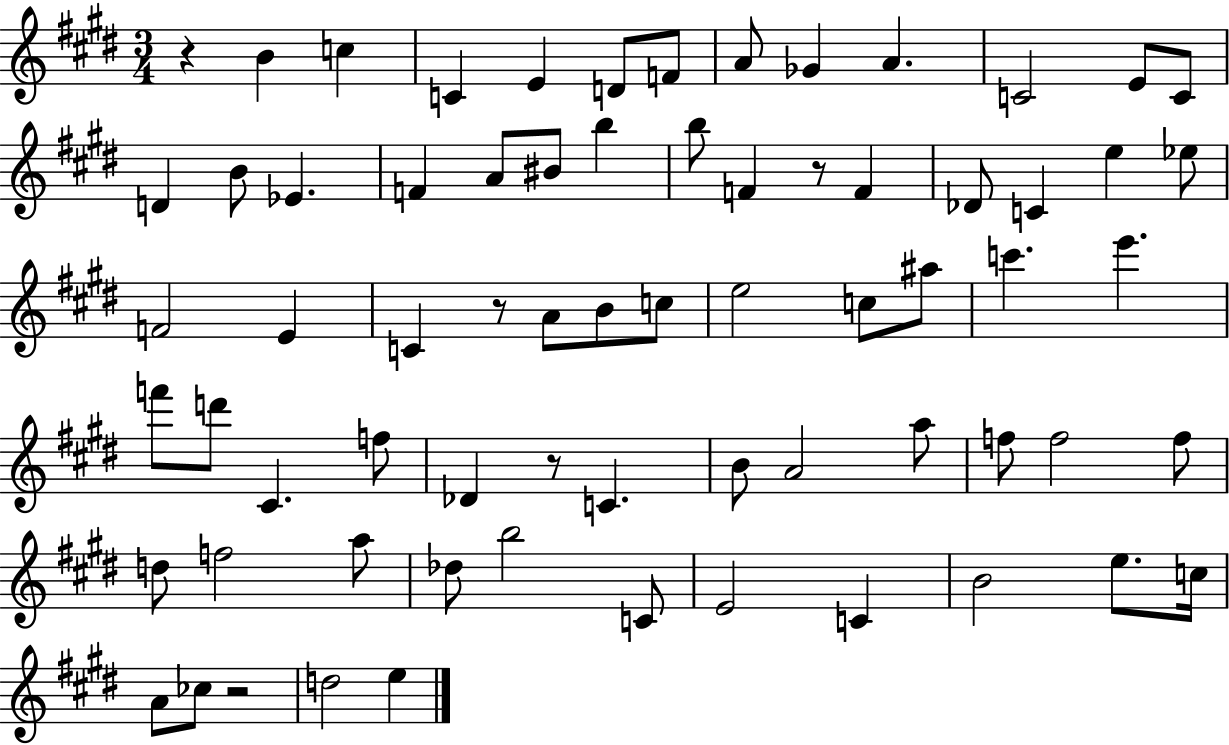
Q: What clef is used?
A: treble